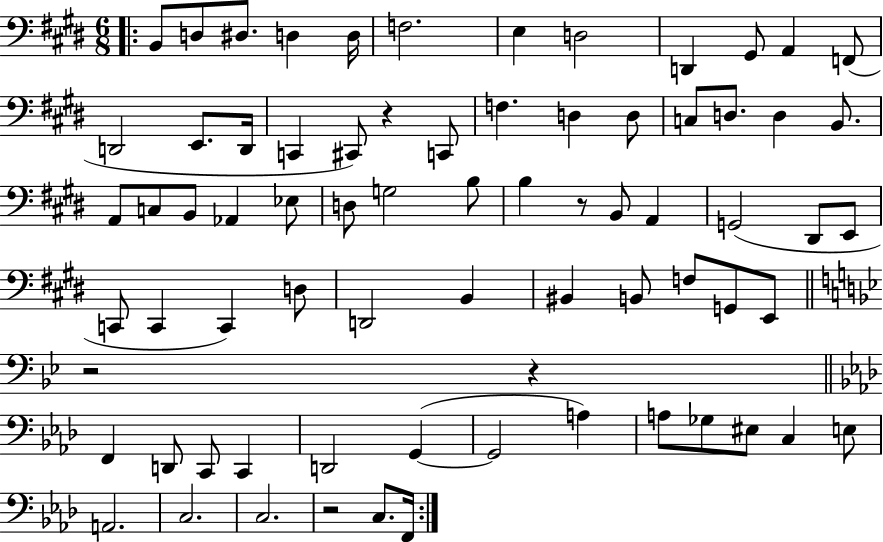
B2/e D3/e D#3/e. D3/q D3/s F3/h. E3/q D3/h D2/q G#2/e A2/q F2/e D2/h E2/e. D2/s C2/q C#2/e R/q C2/e F3/q. D3/q D3/e C3/e D3/e. D3/q B2/e. A2/e C3/e B2/e Ab2/q Eb3/e D3/e G3/h B3/e B3/q R/e B2/e A2/q G2/h D#2/e E2/e C2/e C2/q C2/q D3/e D2/h B2/q B#2/q B2/e F3/e G2/e E2/e R/h R/q F2/q D2/e C2/e C2/q D2/h G2/q G2/h A3/q A3/e Gb3/e E#3/e C3/q E3/e A2/h. C3/h. C3/h. R/h C3/e. F2/s